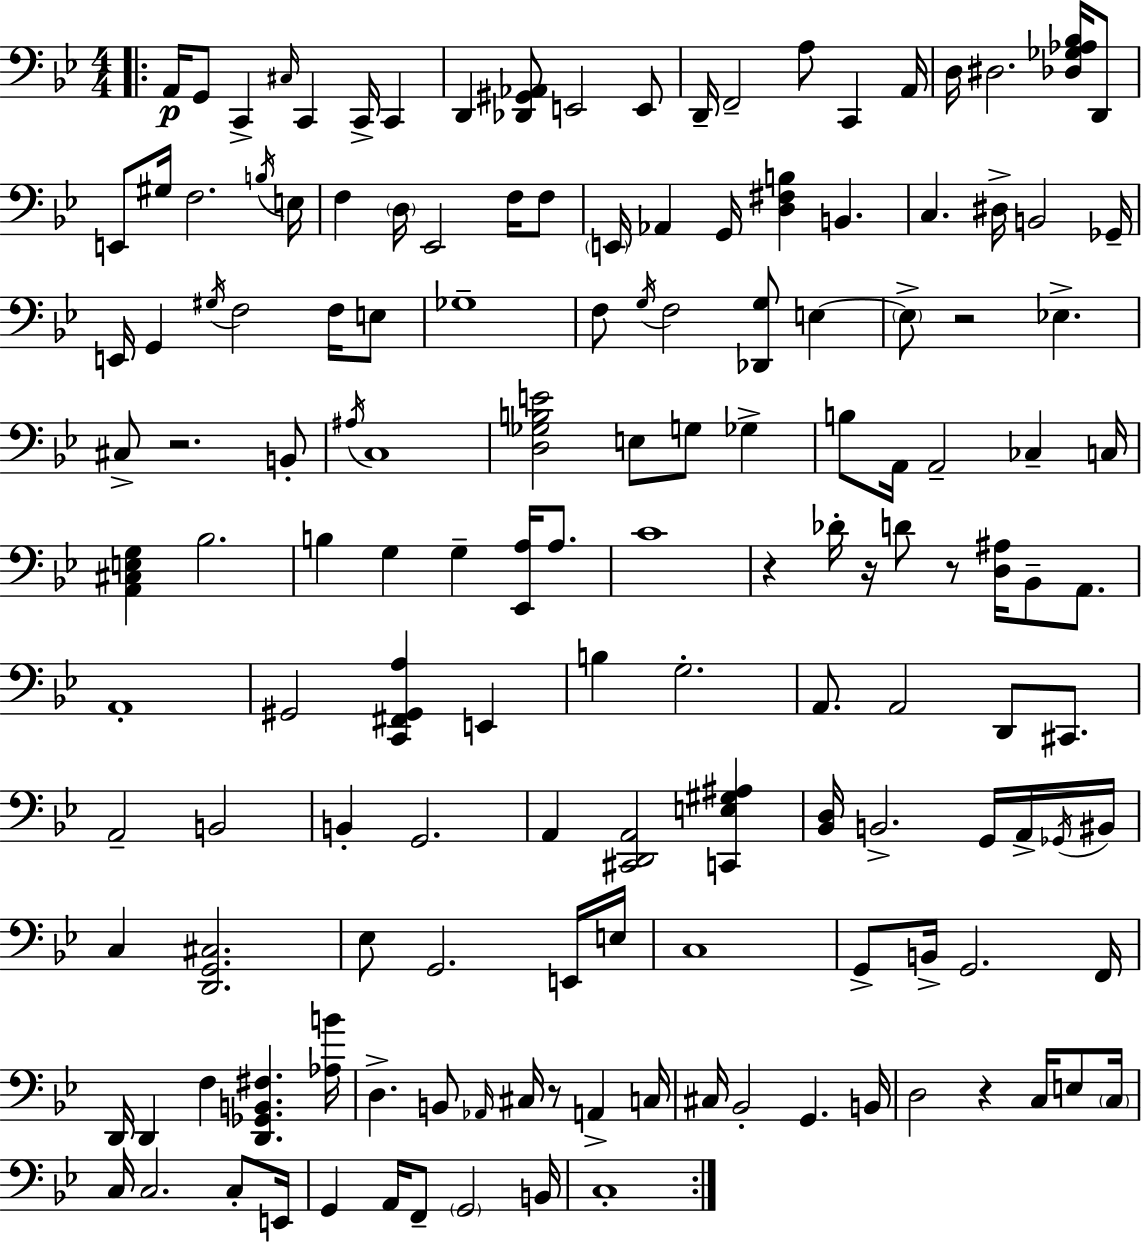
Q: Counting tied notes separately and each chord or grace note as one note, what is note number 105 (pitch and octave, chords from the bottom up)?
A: Eb3